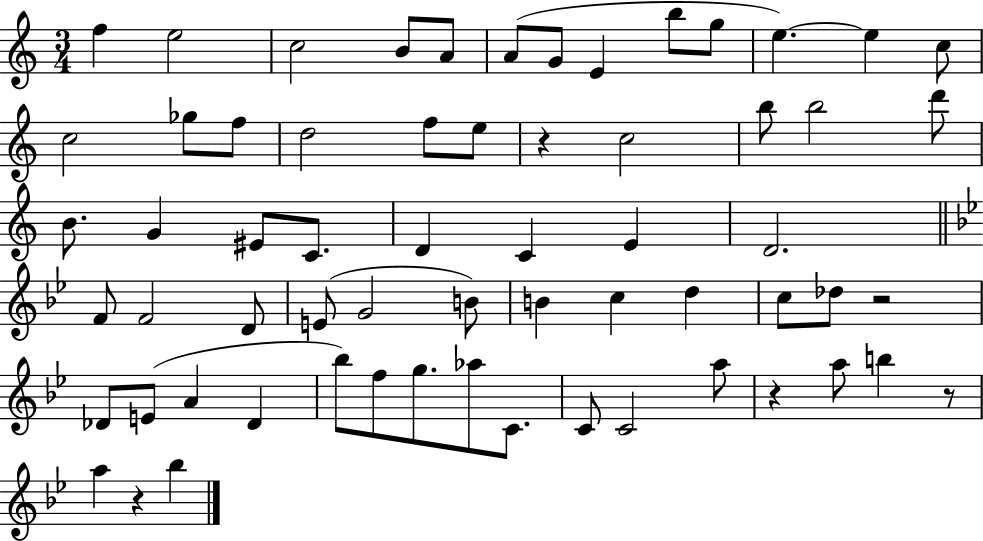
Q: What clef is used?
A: treble